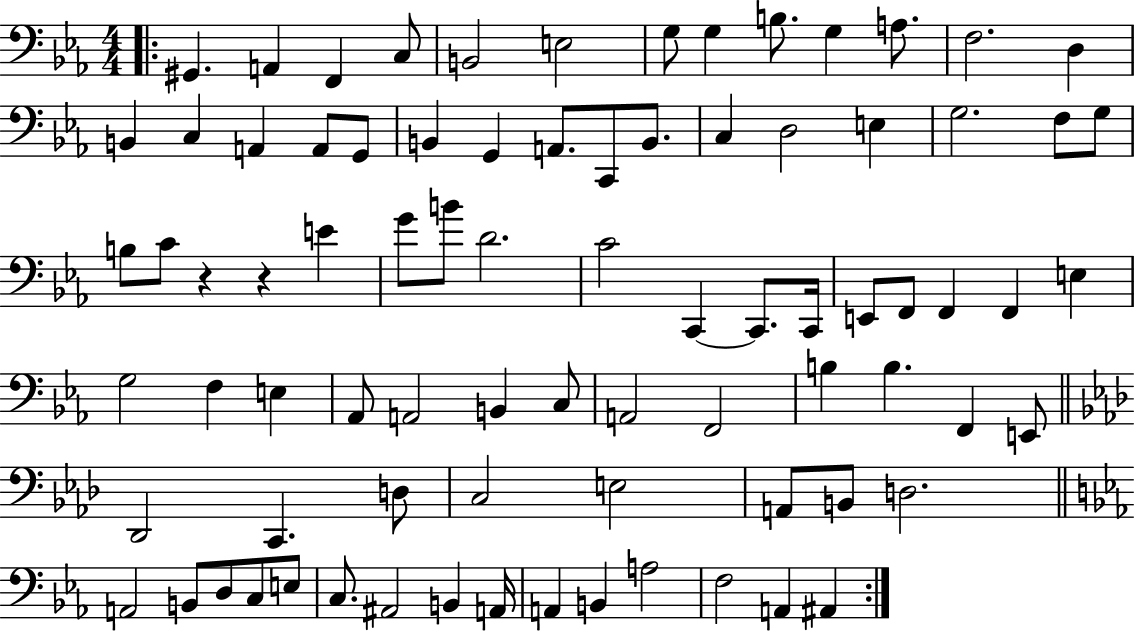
G#2/q. A2/q F2/q C3/e B2/h E3/h G3/e G3/q B3/e. G3/q A3/e. F3/h. D3/q B2/q C3/q A2/q A2/e G2/e B2/q G2/q A2/e. C2/e B2/e. C3/q D3/h E3/q G3/h. F3/e G3/e B3/e C4/e R/q R/q E4/q G4/e B4/e D4/h. C4/h C2/q C2/e. C2/s E2/e F2/e F2/q F2/q E3/q G3/h F3/q E3/q Ab2/e A2/h B2/q C3/e A2/h F2/h B3/q B3/q. F2/q E2/e Db2/h C2/q. D3/e C3/h E3/h A2/e B2/e D3/h. A2/h B2/e D3/e C3/e E3/e C3/e. A#2/h B2/q A2/s A2/q B2/q A3/h F3/h A2/q A#2/q